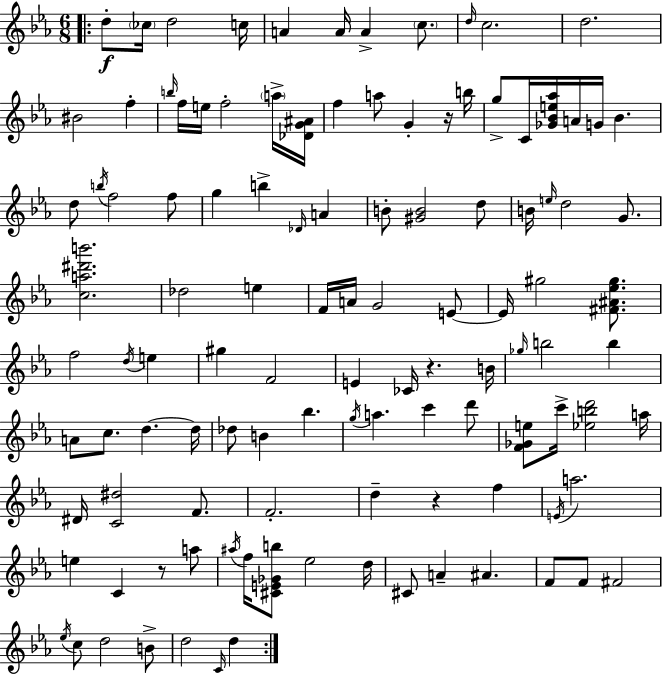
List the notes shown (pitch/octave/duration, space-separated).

D5/e Cb5/s D5/h C5/s A4/q A4/s A4/q C5/e. {D5/s} C5/h. D5/h. B#4/h F5/q {B5/s} F5/s E5/s F5/h A5/s [Db4,G4,A#4]/s F5/q A5/e G4/q R/s B5/s G5/e C4/s [Gb4,Bb4,E5,Ab5]/s A4/s G4/s Bb4/q. D5/e {B5/s} F5/h F5/e G5/q B5/q {Db4/s} A4/q B4/e [G#4,B4]/h D5/e B4/s {E5/s} D5/h G4/e. [C5,A5,D#6,B6]/h. Db5/h E5/q F4/s A4/s G4/h E4/e E4/s G#5/h [F#4,A#4,Eb5,G#5]/e. F5/h {D5/s} E5/q G#5/q F4/h E4/q Cb4/s R/q. B4/s {Gb5/s} B5/h B5/q A4/e C5/e. D5/q. D5/s Db5/e B4/q Bb5/q. {G5/s} A5/q. C6/q D6/e [F4,Gb4,E5]/e C6/s [Eb5,B5,D6]/h A5/s D#4/s [C4,D#5]/h F4/e. F4/h. D5/q R/q F5/q {E4/s} A5/h. E5/q C4/q R/e A5/e {A#5/s} F5/s [C#4,E4,Gb4,B5]/e Eb5/h D5/s C#4/e A4/q A#4/q. F4/e F4/e F#4/h {Eb5/s} C5/e D5/h B4/e D5/h {C4/s} D5/q